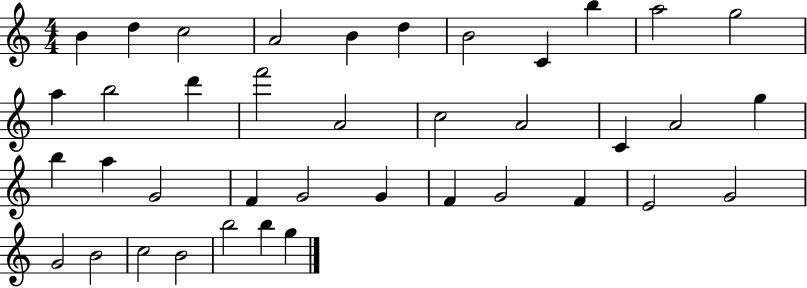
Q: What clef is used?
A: treble